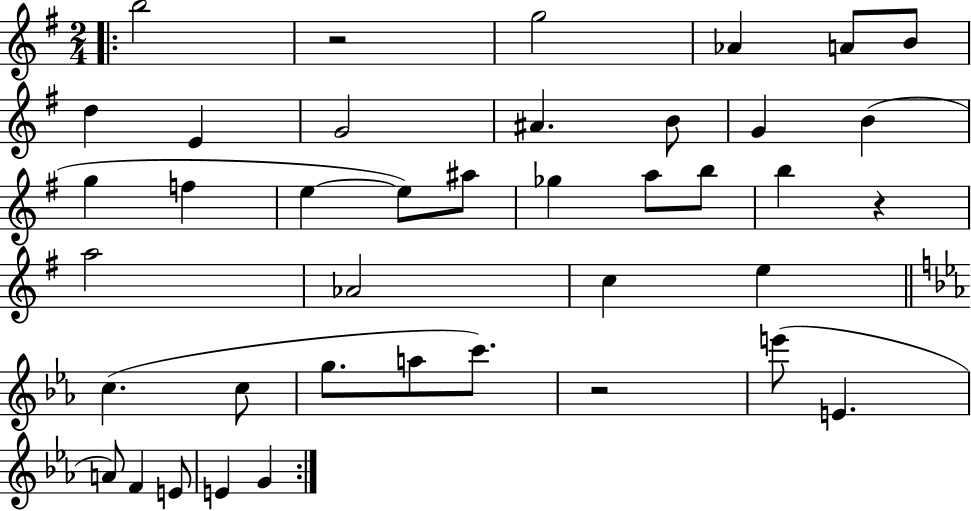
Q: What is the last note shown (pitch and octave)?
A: G4